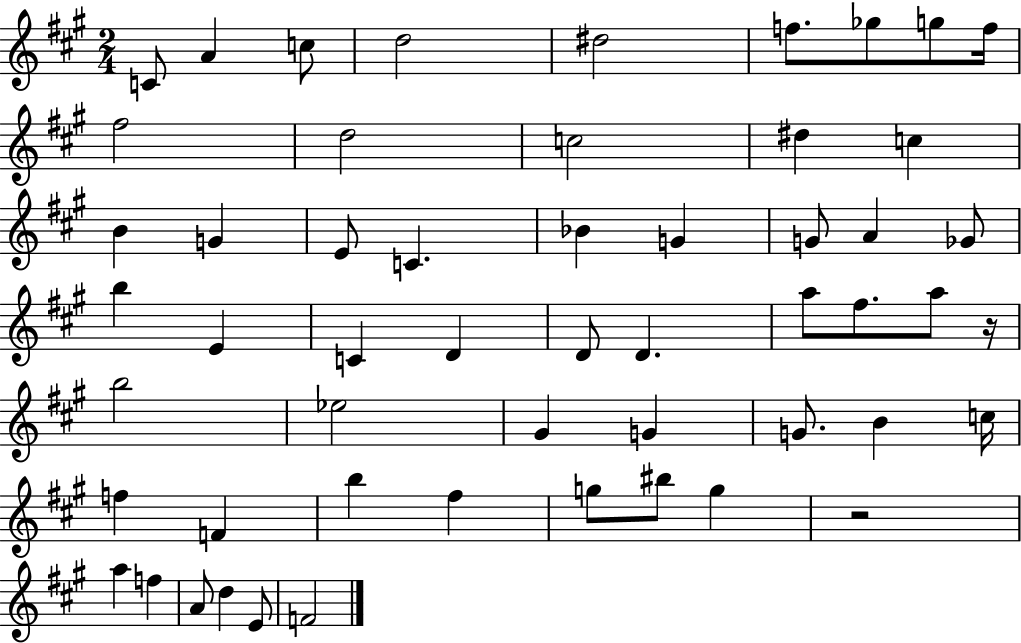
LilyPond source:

{
  \clef treble
  \numericTimeSignature
  \time 2/4
  \key a \major
  c'8 a'4 c''8 | d''2 | dis''2 | f''8. ges''8 g''8 f''16 | \break fis''2 | d''2 | c''2 | dis''4 c''4 | \break b'4 g'4 | e'8 c'4. | bes'4 g'4 | g'8 a'4 ges'8 | \break b''4 e'4 | c'4 d'4 | d'8 d'4. | a''8 fis''8. a''8 r16 | \break b''2 | ees''2 | gis'4 g'4 | g'8. b'4 c''16 | \break f''4 f'4 | b''4 fis''4 | g''8 bis''8 g''4 | r2 | \break a''4 f''4 | a'8 d''4 e'8 | f'2 | \bar "|."
}